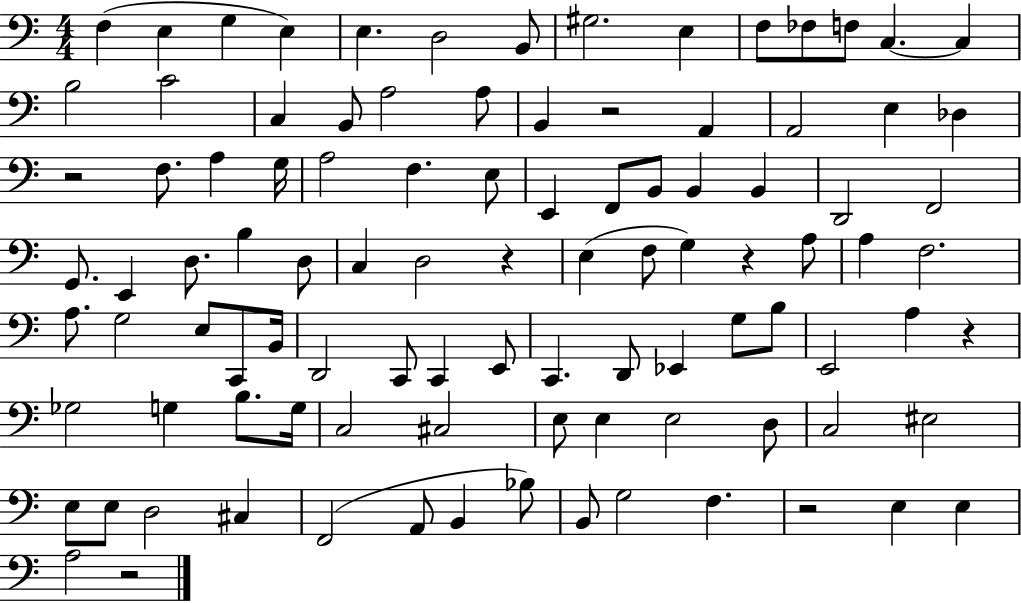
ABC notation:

X:1
T:
M:4/4
L:1/8
K:C clef=bass
(F,2 E,2 G,2 E,2) | E,3 D,4 B,, | ^G,6 E,2 | F, _F, =F, C,3- C,2 |
B,4 C4 | C,2 B,, A,4 A, | B,,2 z4 A,,2 | A,,4 E,2 _D,2 |
z4 F,3/2 A,2 G,/2 | A,4 F,3 E, | E,,2 F,, B,, B,,2 B,,2 | D,,4 F,,4 |
G,,3/2 E,,2 D,3/2 B,2 D, | C,2 D,4 z2 | (E,2 F, G,2) z2 A, | A,2 F,6 |
A,3/2 G,4 E, C,, B,,/2 | D,,4 C,, C,,2 E,, | C,,3 D,, _E,,2 G, B, | E,,4 A,2 z2 |
_G,4 =G,2 B,3/2 =G,/2 | C,4 ^C,4 | E, E,2 E,4 D, | C,4 ^E,4 |
E, E, D,4 ^C,2 | (F,,4 A,, B,,2 _B,) | B,, G,4 F,3 | z4 E,2 E,2 |
A,4 z4 |]